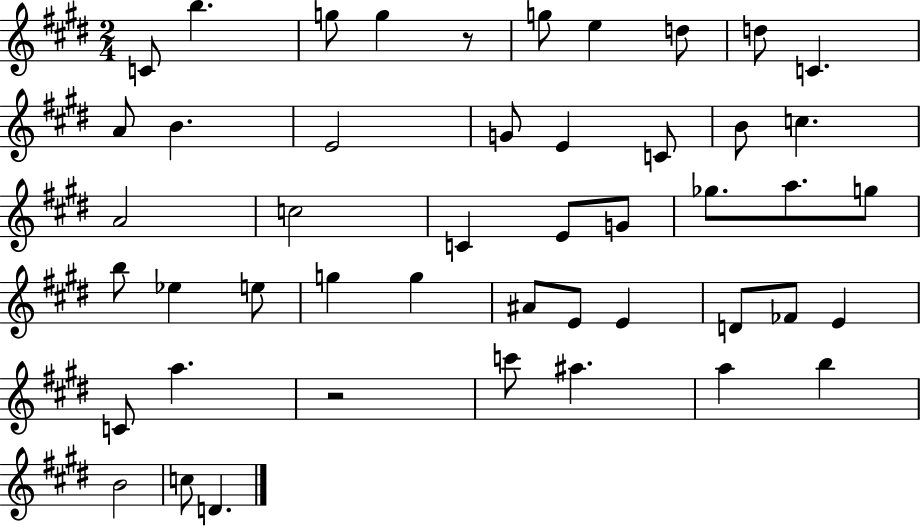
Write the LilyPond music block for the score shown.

{
  \clef treble
  \numericTimeSignature
  \time 2/4
  \key e \major
  c'8 b''4. | g''8 g''4 r8 | g''8 e''4 d''8 | d''8 c'4. | \break a'8 b'4. | e'2 | g'8 e'4 c'8 | b'8 c''4. | \break a'2 | c''2 | c'4 e'8 g'8 | ges''8. a''8. g''8 | \break b''8 ees''4 e''8 | g''4 g''4 | ais'8 e'8 e'4 | d'8 fes'8 e'4 | \break c'8 a''4. | r2 | c'''8 ais''4. | a''4 b''4 | \break b'2 | c''8 d'4. | \bar "|."
}